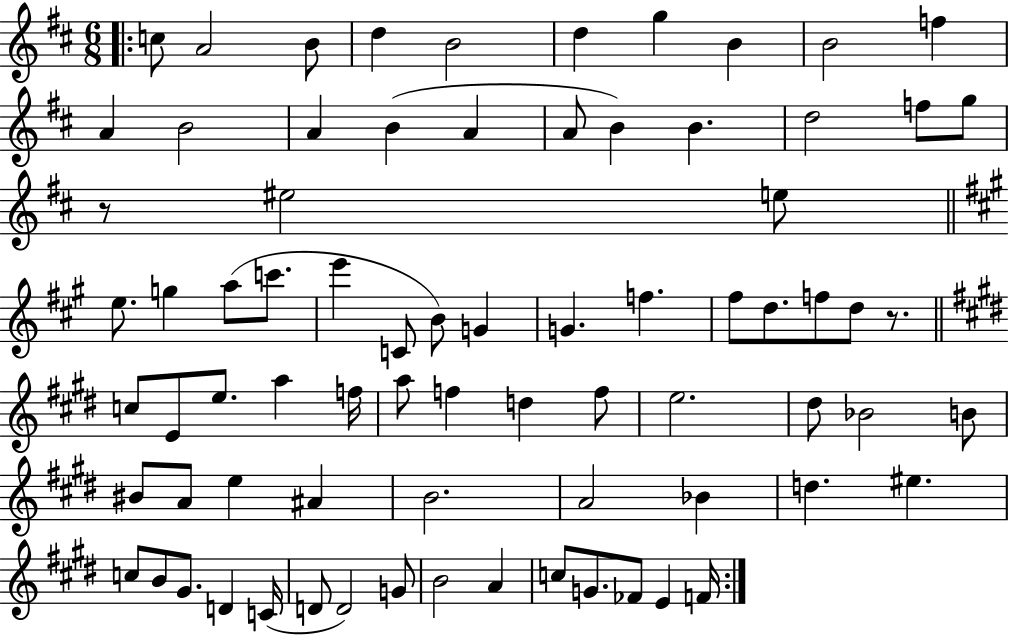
C5/e A4/h B4/e D5/q B4/h D5/q G5/q B4/q B4/h F5/q A4/q B4/h A4/q B4/q A4/q A4/e B4/q B4/q. D5/h F5/e G5/e R/e E#5/h E5/e E5/e. G5/q A5/e C6/e. E6/q C4/e B4/e G4/q G4/q. F5/q. F#5/e D5/e. F5/e D5/e R/e. C5/e E4/e E5/e. A5/q F5/s A5/e F5/q D5/q F5/e E5/h. D#5/e Bb4/h B4/e B#4/e A4/e E5/q A#4/q B4/h. A4/h Bb4/q D5/q. E#5/q. C5/e B4/e G#4/e. D4/q C4/s D4/e D4/h G4/e B4/h A4/q C5/e G4/e. Fb4/e E4/q F4/s